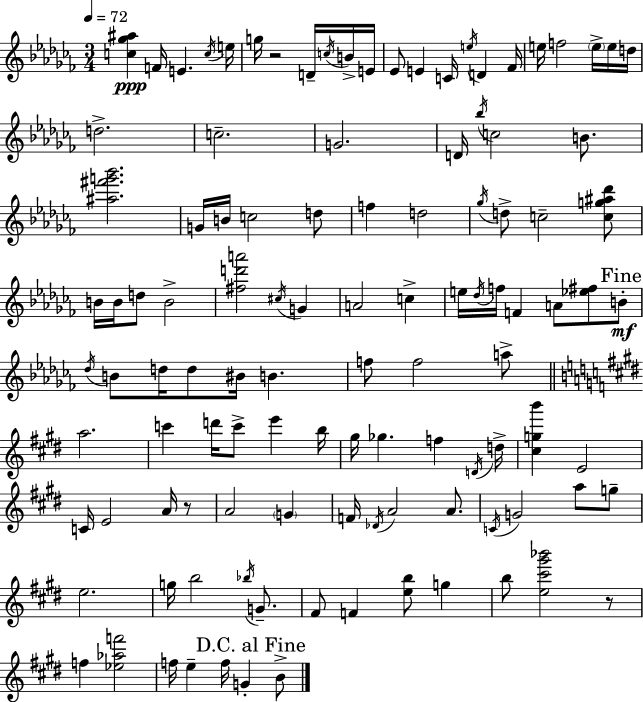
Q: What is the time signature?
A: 3/4